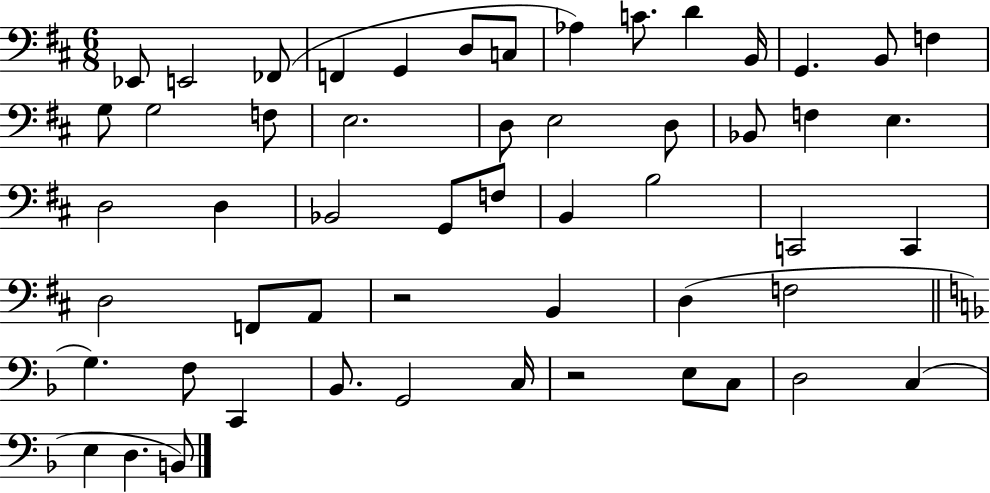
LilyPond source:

{
  \clef bass
  \numericTimeSignature
  \time 6/8
  \key d \major
  ees,8 e,2 fes,8( | f,4 g,4 d8 c8 | aes4) c'8. d'4 b,16 | g,4. b,8 f4 | \break g8 g2 f8 | e2. | d8 e2 d8 | bes,8 f4 e4. | \break d2 d4 | bes,2 g,8 f8 | b,4 b2 | c,2 c,4 | \break d2 f,8 a,8 | r2 b,4 | d4( f2 | \bar "||" \break \key d \minor g4.) f8 c,4 | bes,8. g,2 c16 | r2 e8 c8 | d2 c4( | \break e4 d4. b,8) | \bar "|."
}